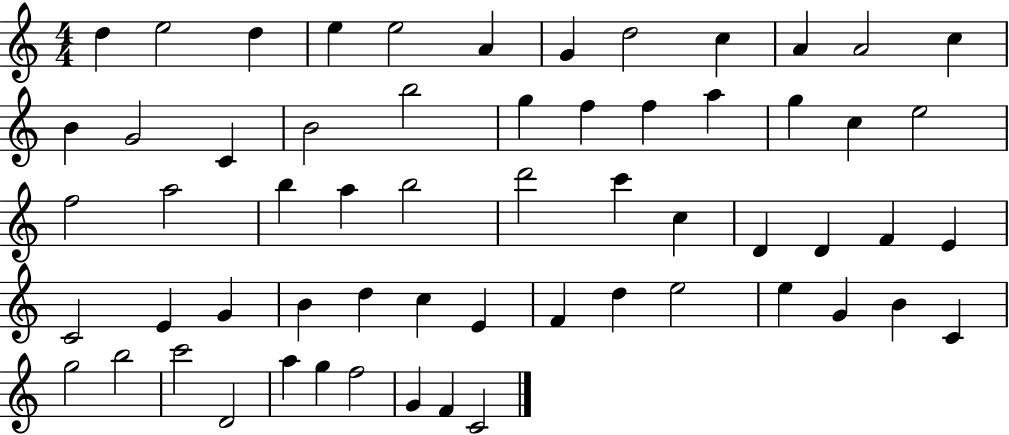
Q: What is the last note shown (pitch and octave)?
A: C4